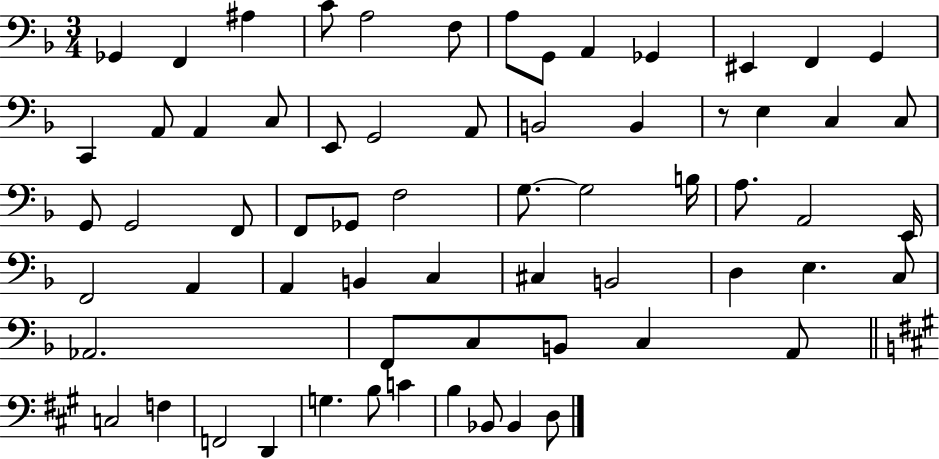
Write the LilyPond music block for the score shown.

{
  \clef bass
  \numericTimeSignature
  \time 3/4
  \key f \major
  ges,4 f,4 ais4 | c'8 a2 f8 | a8 g,8 a,4 ges,4 | eis,4 f,4 g,4 | \break c,4 a,8 a,4 c8 | e,8 g,2 a,8 | b,2 b,4 | r8 e4 c4 c8 | \break g,8 g,2 f,8 | f,8 ges,8 f2 | g8.~ g2 b16 | a8. a,2 e,16 | \break f,2 a,4 | a,4 b,4 c4 | cis4 b,2 | d4 e4. c8 | \break aes,2. | f,8 c8 b,8 c4 a,8 | \bar "||" \break \key a \major c2 f4 | f,2 d,4 | g4. b8 c'4 | b4 bes,8 bes,4 d8 | \break \bar "|."
}